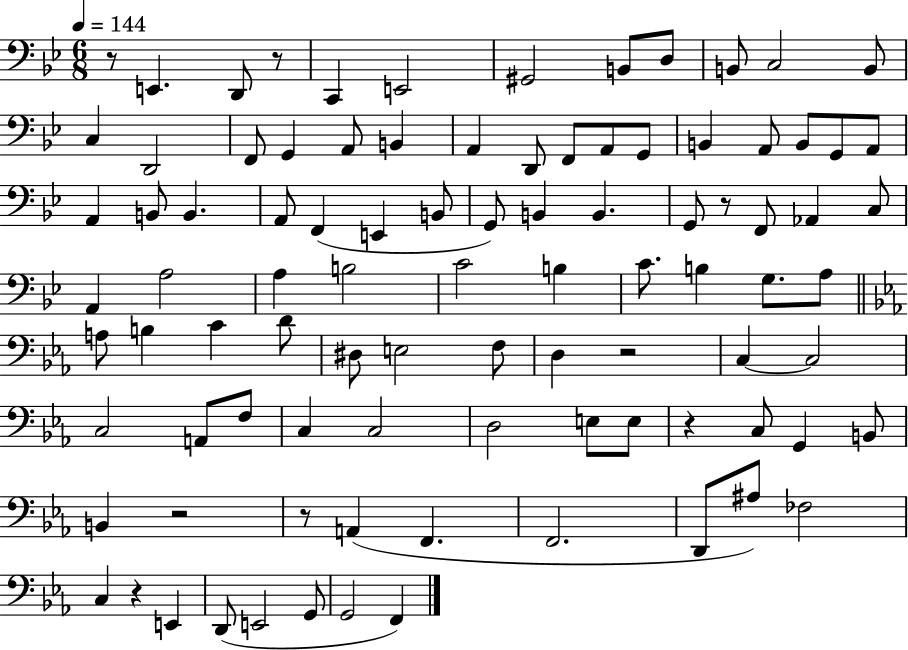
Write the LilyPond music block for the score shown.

{
  \clef bass
  \numericTimeSignature
  \time 6/8
  \key bes \major
  \tempo 4 = 144
  r8 e,4. d,8 r8 | c,4 e,2 | gis,2 b,8 d8 | b,8 c2 b,8 | \break c4 d,2 | f,8 g,4 a,8 b,4 | a,4 d,8 f,8 a,8 g,8 | b,4 a,8 b,8 g,8 a,8 | \break a,4 b,8 b,4. | a,8 f,4( e,4 b,8 | g,8) b,4 b,4. | g,8 r8 f,8 aes,4 c8 | \break a,4 a2 | a4 b2 | c'2 b4 | c'8. b4 g8. a8 | \break \bar "||" \break \key c \minor a8 b4 c'4 d'8 | dis8 e2 f8 | d4 r2 | c4~ c2 | \break c2 a,8 f8 | c4 c2 | d2 e8 e8 | r4 c8 g,4 b,8 | \break b,4 r2 | r8 a,4( f,4. | f,2. | d,8 ais8) fes2 | \break c4 r4 e,4 | d,8( e,2 g,8 | g,2 f,4) | \bar "|."
}